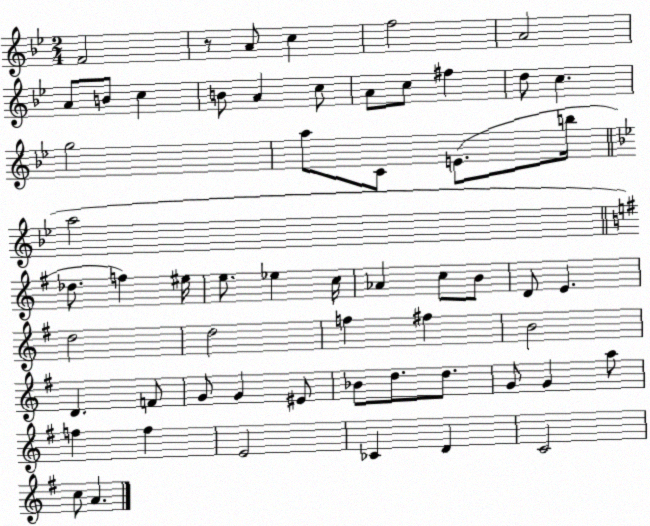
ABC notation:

X:1
T:
M:2/4
L:1/8
K:Bb
F4 | z A c2 | f4 | A4 |
A =B c2 | =B A2 c | A c ^f2 | d c3 |
g4 | a C (=E3/2 =b/2 ||
K:Gm
a4 ||
K:G
_d3/2 =f2) ^e/2 | e3/2 _e2 c/2 | _A2 c B | D E3 |
d4 | d4 | =f2 ^f2 | B4 |
D3 =F | G G2 ^E | _B d3/2 d3/2 | G G2 a |
=f2 =f2 | E4 | _C2 D2 | C4 |
c A3 |]